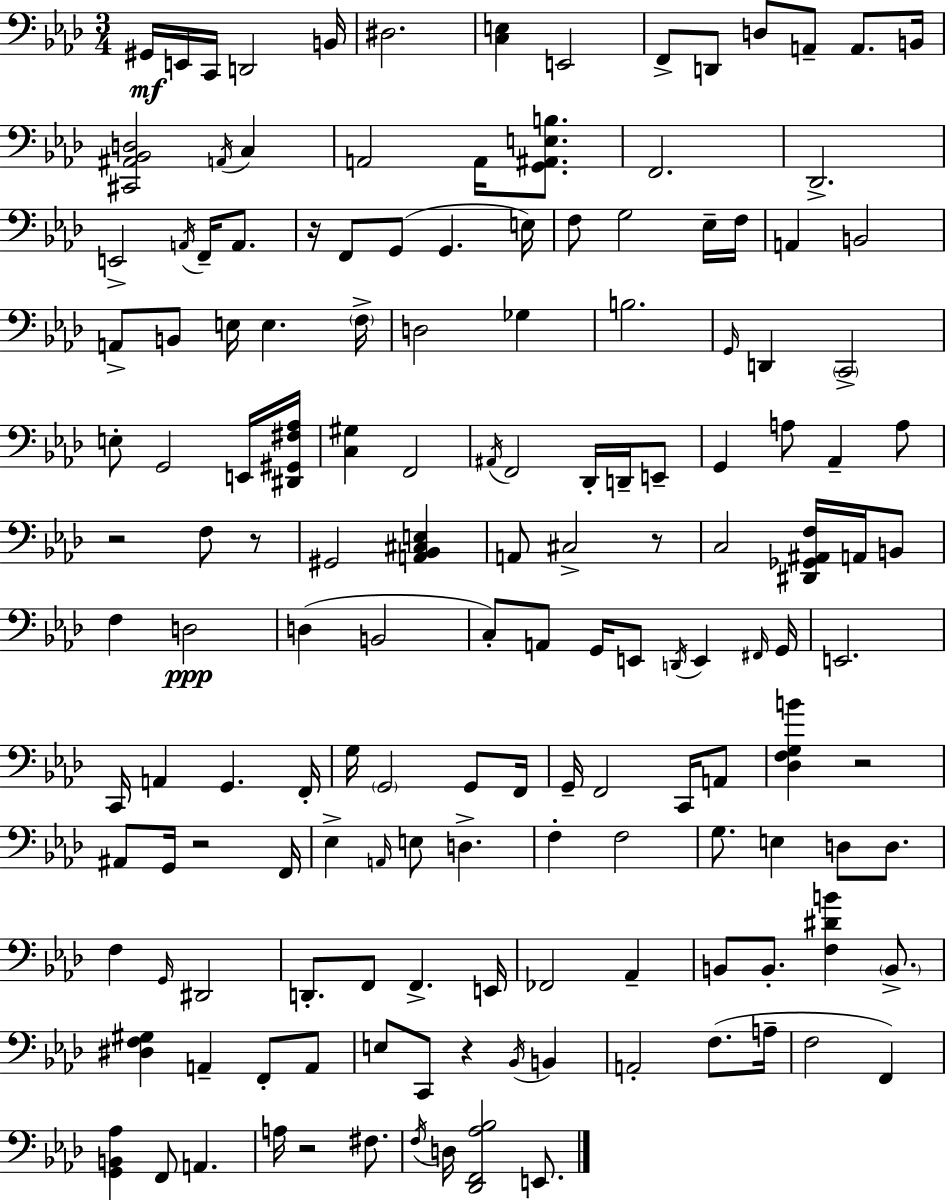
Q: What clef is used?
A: bass